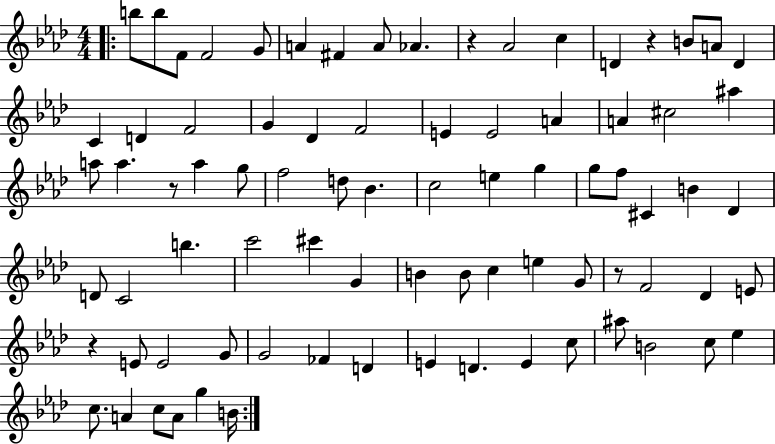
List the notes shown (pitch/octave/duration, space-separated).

B5/e B5/e F4/e F4/h G4/e A4/q F#4/q A4/e Ab4/q. R/q Ab4/h C5/q D4/q R/q B4/e A4/e D4/q C4/q D4/q F4/h G4/q Db4/q F4/h E4/q E4/h A4/q A4/q C#5/h A#5/q A5/e A5/q. R/e A5/q G5/e F5/h D5/e Bb4/q. C5/h E5/q G5/q G5/e F5/e C#4/q B4/q Db4/q D4/e C4/h B5/q. C6/h C#6/q G4/q B4/q B4/e C5/q E5/q G4/e R/e F4/h Db4/q E4/e R/q E4/e E4/h G4/e G4/h Fb4/q D4/q E4/q D4/q. E4/q C5/e A#5/e B4/h C5/e Eb5/q C5/e. A4/q C5/e A4/e G5/q B4/s